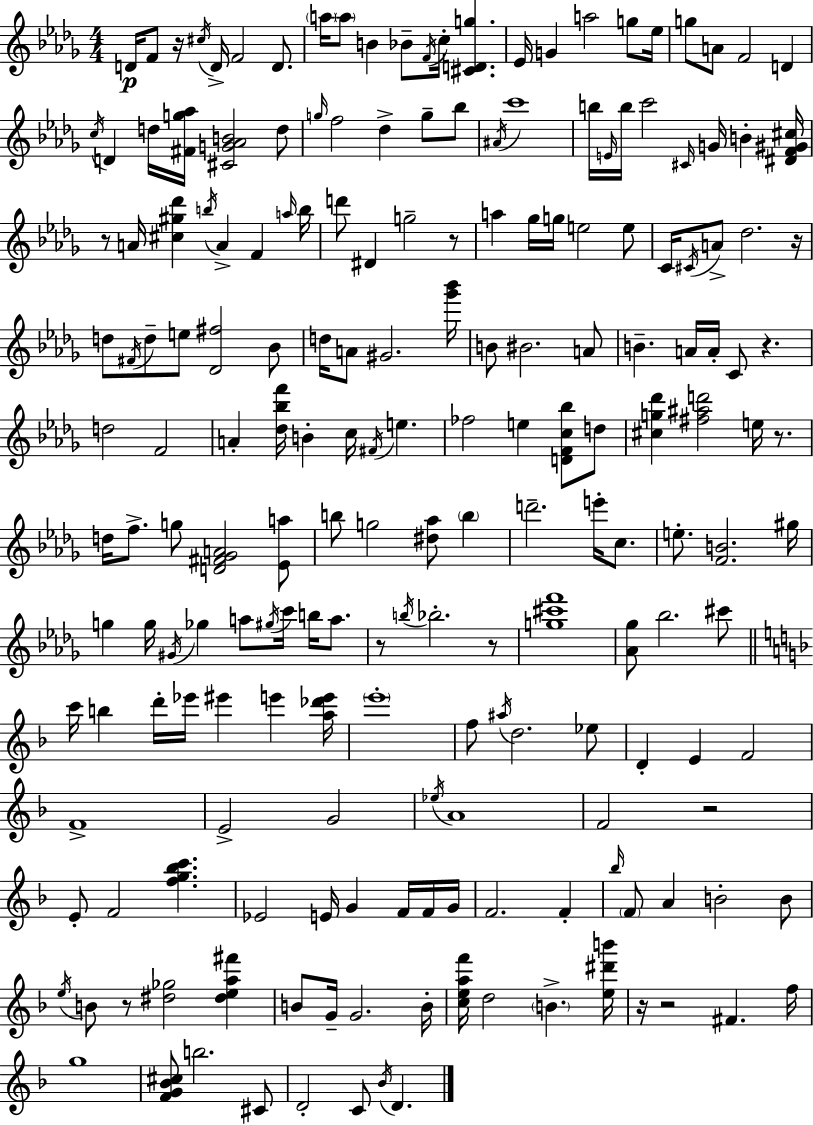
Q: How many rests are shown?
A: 12